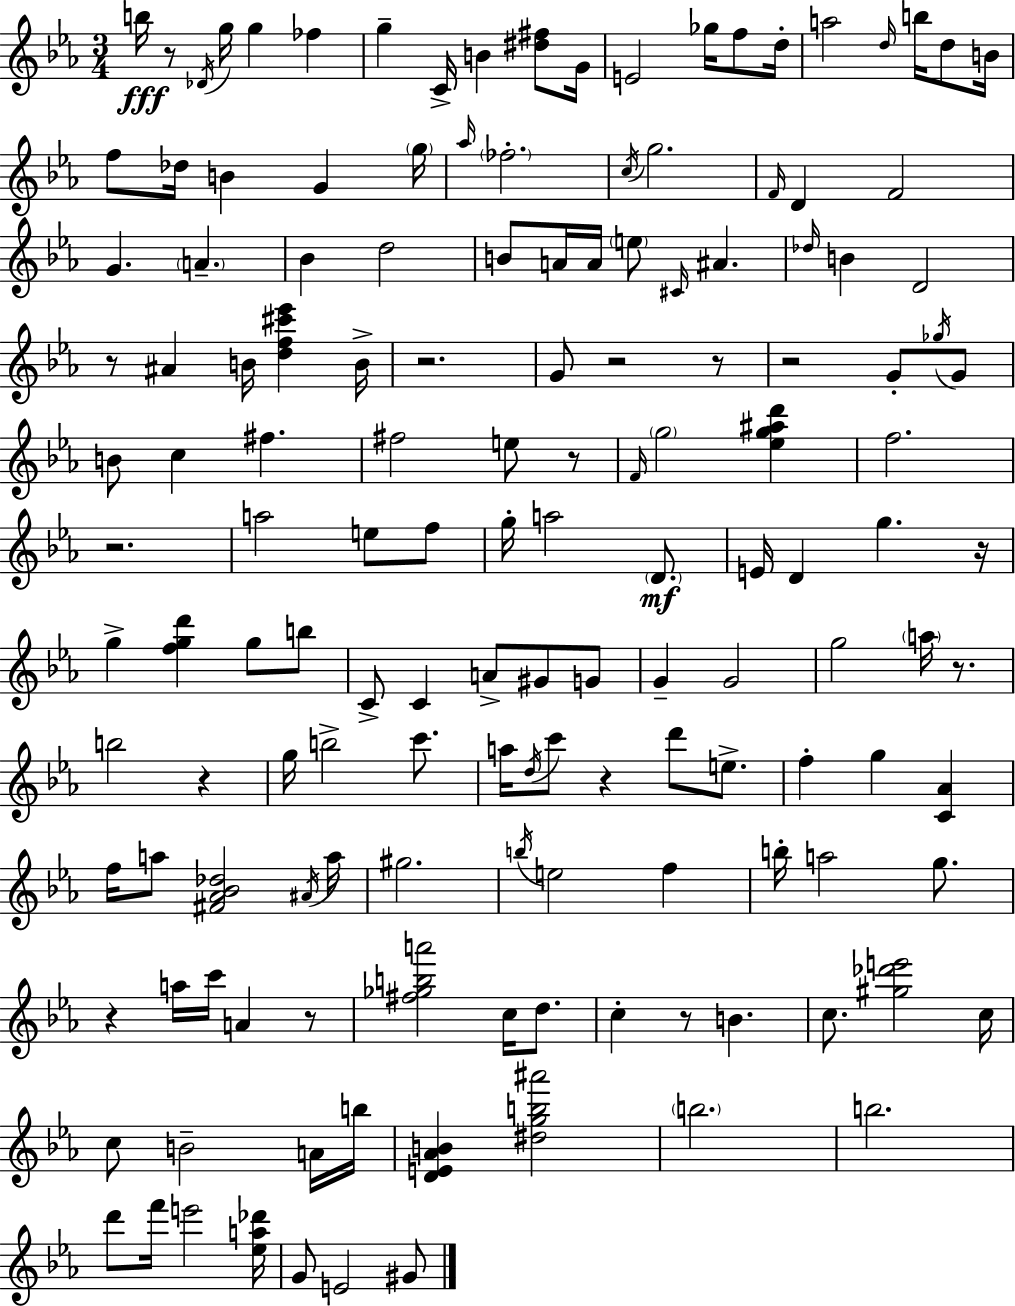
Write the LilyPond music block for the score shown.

{
  \clef treble
  \numericTimeSignature
  \time 3/4
  \key c \minor
  b''16\fff r8 \acciaccatura { des'16 } g''16 g''4 fes''4 | g''4-- c'16-> b'4 <dis'' fis''>8 g'16 | e'2 ges''16 f''8 d''16-. | a''2 \grace { d''16 } b''16 d''8 b'16 | \break f''8 des''16 b'4 g'4 \parenthesize g''16 | \grace { aes''16 } \parenthesize fes''2.-. | \acciaccatura { c''16 } g''2. | \grace { f'16 } d'4 f'2 | \break g'4. \parenthesize a'4.-- | bes'4 d''2 | b'8 a'16 a'16 \parenthesize e''8 \grace { cis'16 } ais'4. | \grace { des''16 } b'4 d'2 | \break r8 ais'4 b'16 <d'' f'' cis''' ees'''>4 b'16-> | r2. | g'8 r2 r8 | r2 g'8-. \acciaccatura { ges''16 } g'8 | \break b'8 c''4 fis''4. | fis''2 e''8 r8 | \grace { f'16 } \parenthesize g''2 <ees'' g'' ais'' d'''>4 | f''2. | \break r2. | a''2 e''8 f''8 | g''16-. a''2 \parenthesize d'8.\mf | e'16 d'4 g''4. r16 | \break g''4-> <f'' g'' d'''>4 g''8 b''8 | c'8-> c'4 a'8-> gis'8 g'8 | g'4-- g'2 | g''2 \parenthesize a''16 r8. | \break b''2 r4 | g''16 b''2-> c'''8. | a''16 \acciaccatura { d''16 } c'''8 r4 d'''8 e''8.-> | f''4-. g''4 <c' aes'>4 | \break f''16 a''8 <fis' aes' bes' des''>2 \acciaccatura { ais'16 } a''16 | gis''2. | \acciaccatura { b''16 } e''2 f''4 | b''16-. a''2 g''8. | \break r4 a''16 c'''16 a'4 r8 | <fis'' ges'' b'' a'''>2 c''16 d''8. | c''4-. r8 b'4. | c''8. <gis'' des''' e'''>2 c''16 | \break c''8 b'2-- a'16 b''16 | <d' e' aes' b'>4 <dis'' g'' b'' ais'''>2 | \parenthesize b''2. | b''2. | \break d'''8 f'''16 e'''2 <ees'' a'' des'''>16 | g'8 e'2 gis'8 | \bar "|."
}